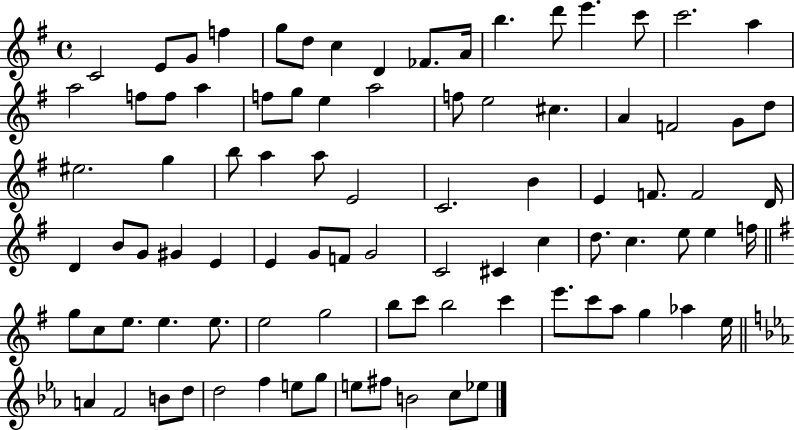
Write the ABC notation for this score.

X:1
T:
M:C
L:1/8
K:G
C4 E G =f2 | g d c2 D2 _F3/2 A/2 | b3 d' e'3 c' | c'6 a2 |
a4 =f =f a2 | =f g e2 a4 | =f e4 ^c3 | A2 =F4 G d |
^e6 g2 | b a2 a E4 | C6 B2 | E2 =F3/2 =F4 D/2 |
D2 B G ^G2 E2 | E2 G =F G4 | C4 ^C2 =c2 | d3/2 c3 e e2 =f/2 ||
K:G
g c e3/2 e3 e3/2 | e4 g4 | b c' b4 c'2 | e'3/2 c' a g2 _a2 e/2 ||
K:Cm
=A2 F4 =B d | d4 f2 =e g | =e ^f =B4 c _e |]